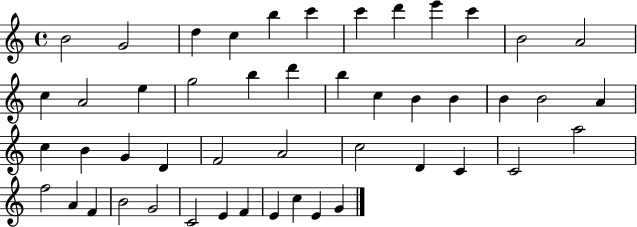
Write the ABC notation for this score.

X:1
T:
M:C
L:1/8
K:C
B4 G4 | d2 c2 b2 c'2 | c'2 d'2 e'2 c'2 | B4 A4 |
c2 A4 e2 | g4 b2 d'2 | b2 c2 B2 B2 | B2 B4 A2 |
c2 B2 G2 D2 | F4 A4 | c4 D2 C2 | C4 a4 |
f4 A2 F2 | B4 G4 | C4 E2 F2 | E2 c2 E2 G2 |]